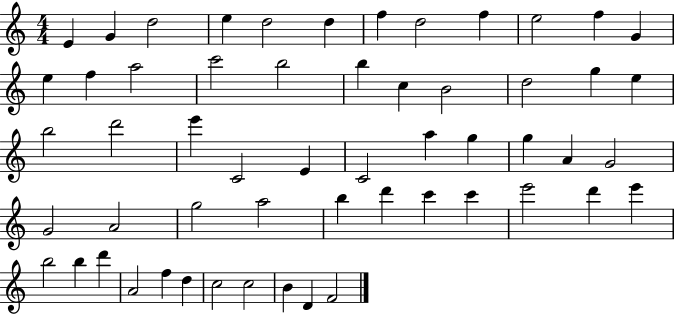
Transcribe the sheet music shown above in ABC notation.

X:1
T:
M:4/4
L:1/8
K:C
E2 G2 d4 | e2 d4 d2 | f2 d4 f2 | e4 f2 G2 |
e2 f2 a4 | c'4 b4 | b2 c2 B4 | d4 g2 e2 |
b4 d'4 | e'2 C4 E2 | C4 a2 g2 | g2 A2 G4 |
G4 A4 | g4 a4 | b2 d'2 c'2 c'2 | e'4 d'2 e'2 |
b4 b2 d'2 | A4 f2 d2 | c4 c4 | B2 D2 F4 |]